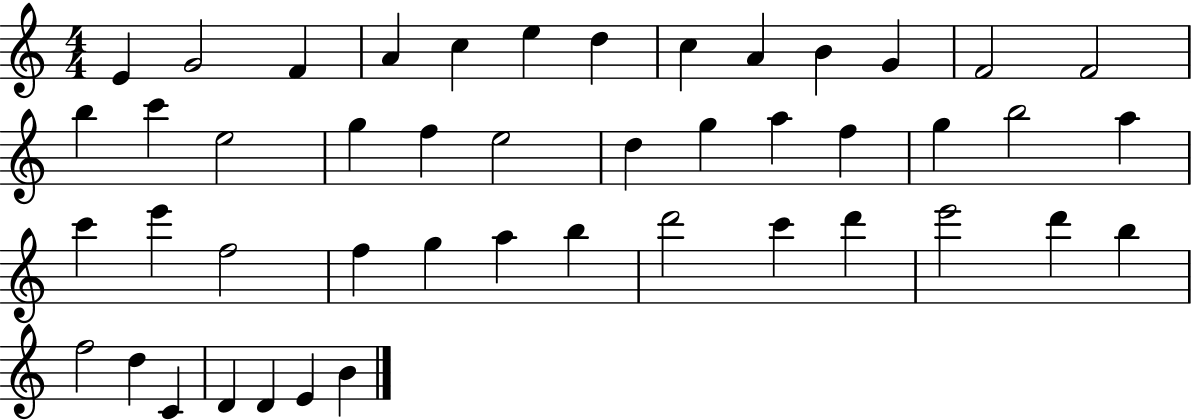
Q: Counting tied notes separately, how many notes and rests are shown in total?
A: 46